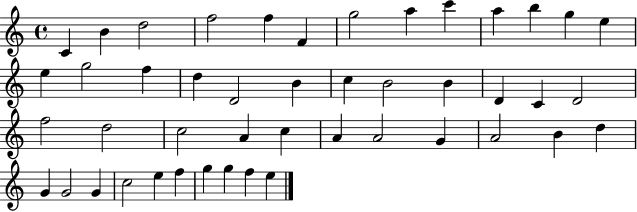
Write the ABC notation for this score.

X:1
T:
M:C
L:1/8
K:C
C2 B2 d4 | f4 f2 F2 | g4 a2 c'2 | a2 b2 g2 e2 |
e2 g4 f2 | d2 D4 B2 | c2 B4 B2 | D2 C2 D4 |
f4 d4 | c4 A2 c2 | A2 A4 G2 | A4 B2 d2 |
G2 G4 G2 | c4 e2 f2 | g2 g2 f2 e2 |]